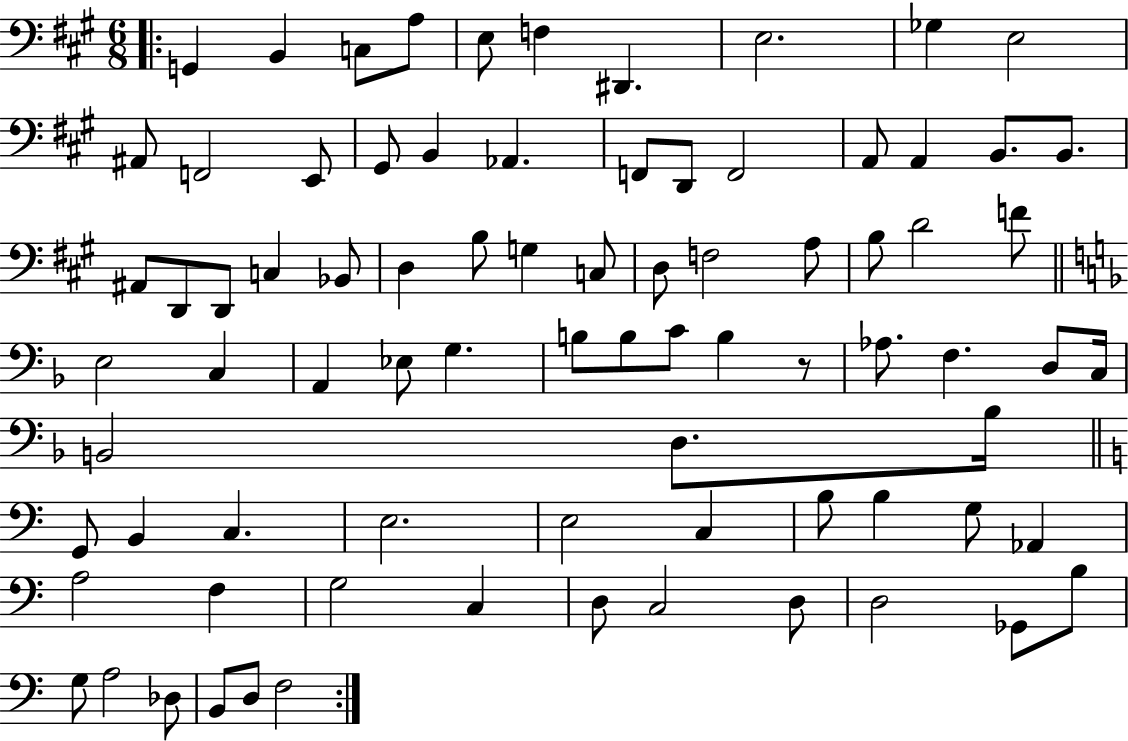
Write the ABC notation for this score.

X:1
T:
M:6/8
L:1/8
K:A clef=bass
|: =G,,2 B,,2 =C, A, | E, =F,2 ^D,,3 | E,6 | _G,2 E,4 |
^A,, =F,,4 E,, | G,, B,,2 _A,,3 | =F,, D,, =F,,4 | A,, A,,2 B,,3/2 B,,3/2 |
^A,, D,, D,, =C,2 _B,, | D,2 B, =G,2 =C, | D, =F,4 A, | B, D4 =F ||
K:Dm clef=bass
E,4 C,2 | A,,2 _E, G,3 | =B, =B, C =B,2 z | _A,3/2 F,3 D, C,/2 |
=B,,4 D,3/2 _B,/2 ||
K:C clef=bass
G,, B,,2 C,3 | E,6 | E,4 C,2 | B, B,2 G, _A,,2 |
A,4 F,2 | G,4 C,2 | D, C,4 D, | D,4 _G,, B, |
G, A,4 _D, | B,, D, F,4 :|